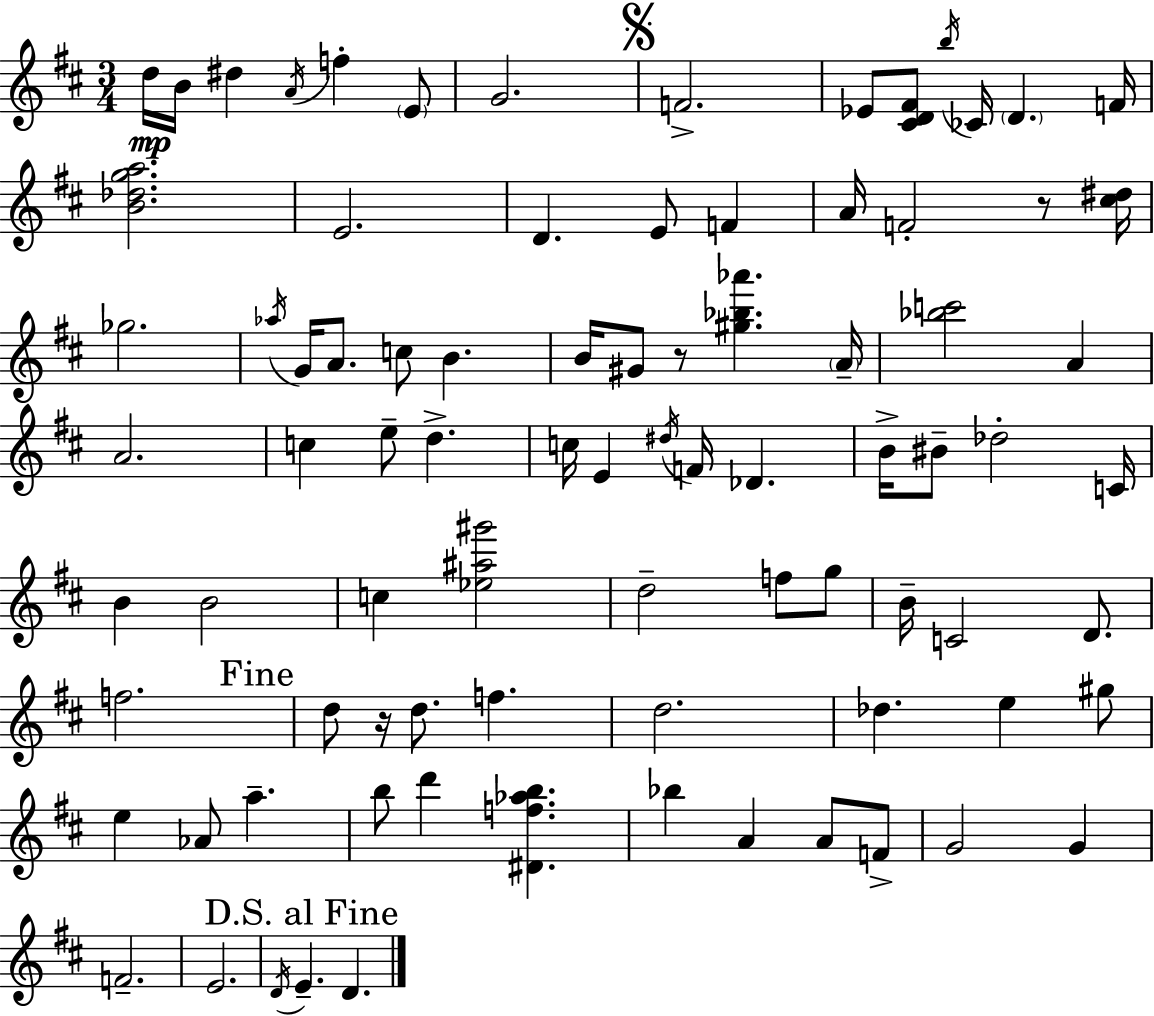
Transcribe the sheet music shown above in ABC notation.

X:1
T:
M:3/4
L:1/8
K:D
!mp!d/2 B/2 ^d2 {/A/2} .=f2 E | G6 !segno!| !accent!=F6 | _E [CDF] {/b/2} _C/2 D3 =F/2 |
[B_dga]6 | E6 | D3 E =F2 | A/2 .=F4 z [c^d]/2 |
_g6 | {/_a/2} G/2 =A3/2 =c B3 | B/2 ^G z [^g_b_a']3 !tenuto!=A/2 | [_b=c']4 A2 |
A6 | =c2 !tenuto!e !accent!d3 | =c/2 E2 {/^d/2} =F/2 _D3 | !accent!B/2 !tenuto!^B ._d4 =C/2 |
B2 B4 | =c2 [_e^a^g']4 | !tenuto!d4 =f g | !tenuto!B/2 =C4 D3/2 |
=f6 "^Fine"| d z/2 d3/2 =f3 | d6 | _d3 e2 ^g |
e2 _A !tenuto!=a3 | b d'2 [^D=f_ab]3 | _b2 A2 A !accent!=F | G4 G2 |
!tenuto!=F6 | E6 | {/D/2} !tenuto!E3 D3 "^D.S. al Fine"|]